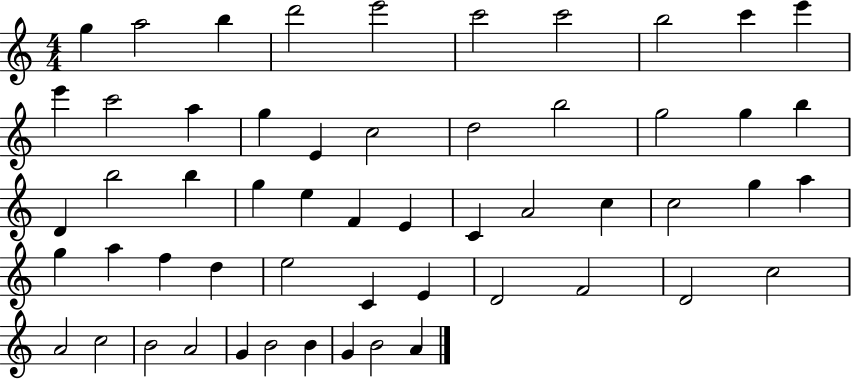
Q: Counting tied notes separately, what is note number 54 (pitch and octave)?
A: B4